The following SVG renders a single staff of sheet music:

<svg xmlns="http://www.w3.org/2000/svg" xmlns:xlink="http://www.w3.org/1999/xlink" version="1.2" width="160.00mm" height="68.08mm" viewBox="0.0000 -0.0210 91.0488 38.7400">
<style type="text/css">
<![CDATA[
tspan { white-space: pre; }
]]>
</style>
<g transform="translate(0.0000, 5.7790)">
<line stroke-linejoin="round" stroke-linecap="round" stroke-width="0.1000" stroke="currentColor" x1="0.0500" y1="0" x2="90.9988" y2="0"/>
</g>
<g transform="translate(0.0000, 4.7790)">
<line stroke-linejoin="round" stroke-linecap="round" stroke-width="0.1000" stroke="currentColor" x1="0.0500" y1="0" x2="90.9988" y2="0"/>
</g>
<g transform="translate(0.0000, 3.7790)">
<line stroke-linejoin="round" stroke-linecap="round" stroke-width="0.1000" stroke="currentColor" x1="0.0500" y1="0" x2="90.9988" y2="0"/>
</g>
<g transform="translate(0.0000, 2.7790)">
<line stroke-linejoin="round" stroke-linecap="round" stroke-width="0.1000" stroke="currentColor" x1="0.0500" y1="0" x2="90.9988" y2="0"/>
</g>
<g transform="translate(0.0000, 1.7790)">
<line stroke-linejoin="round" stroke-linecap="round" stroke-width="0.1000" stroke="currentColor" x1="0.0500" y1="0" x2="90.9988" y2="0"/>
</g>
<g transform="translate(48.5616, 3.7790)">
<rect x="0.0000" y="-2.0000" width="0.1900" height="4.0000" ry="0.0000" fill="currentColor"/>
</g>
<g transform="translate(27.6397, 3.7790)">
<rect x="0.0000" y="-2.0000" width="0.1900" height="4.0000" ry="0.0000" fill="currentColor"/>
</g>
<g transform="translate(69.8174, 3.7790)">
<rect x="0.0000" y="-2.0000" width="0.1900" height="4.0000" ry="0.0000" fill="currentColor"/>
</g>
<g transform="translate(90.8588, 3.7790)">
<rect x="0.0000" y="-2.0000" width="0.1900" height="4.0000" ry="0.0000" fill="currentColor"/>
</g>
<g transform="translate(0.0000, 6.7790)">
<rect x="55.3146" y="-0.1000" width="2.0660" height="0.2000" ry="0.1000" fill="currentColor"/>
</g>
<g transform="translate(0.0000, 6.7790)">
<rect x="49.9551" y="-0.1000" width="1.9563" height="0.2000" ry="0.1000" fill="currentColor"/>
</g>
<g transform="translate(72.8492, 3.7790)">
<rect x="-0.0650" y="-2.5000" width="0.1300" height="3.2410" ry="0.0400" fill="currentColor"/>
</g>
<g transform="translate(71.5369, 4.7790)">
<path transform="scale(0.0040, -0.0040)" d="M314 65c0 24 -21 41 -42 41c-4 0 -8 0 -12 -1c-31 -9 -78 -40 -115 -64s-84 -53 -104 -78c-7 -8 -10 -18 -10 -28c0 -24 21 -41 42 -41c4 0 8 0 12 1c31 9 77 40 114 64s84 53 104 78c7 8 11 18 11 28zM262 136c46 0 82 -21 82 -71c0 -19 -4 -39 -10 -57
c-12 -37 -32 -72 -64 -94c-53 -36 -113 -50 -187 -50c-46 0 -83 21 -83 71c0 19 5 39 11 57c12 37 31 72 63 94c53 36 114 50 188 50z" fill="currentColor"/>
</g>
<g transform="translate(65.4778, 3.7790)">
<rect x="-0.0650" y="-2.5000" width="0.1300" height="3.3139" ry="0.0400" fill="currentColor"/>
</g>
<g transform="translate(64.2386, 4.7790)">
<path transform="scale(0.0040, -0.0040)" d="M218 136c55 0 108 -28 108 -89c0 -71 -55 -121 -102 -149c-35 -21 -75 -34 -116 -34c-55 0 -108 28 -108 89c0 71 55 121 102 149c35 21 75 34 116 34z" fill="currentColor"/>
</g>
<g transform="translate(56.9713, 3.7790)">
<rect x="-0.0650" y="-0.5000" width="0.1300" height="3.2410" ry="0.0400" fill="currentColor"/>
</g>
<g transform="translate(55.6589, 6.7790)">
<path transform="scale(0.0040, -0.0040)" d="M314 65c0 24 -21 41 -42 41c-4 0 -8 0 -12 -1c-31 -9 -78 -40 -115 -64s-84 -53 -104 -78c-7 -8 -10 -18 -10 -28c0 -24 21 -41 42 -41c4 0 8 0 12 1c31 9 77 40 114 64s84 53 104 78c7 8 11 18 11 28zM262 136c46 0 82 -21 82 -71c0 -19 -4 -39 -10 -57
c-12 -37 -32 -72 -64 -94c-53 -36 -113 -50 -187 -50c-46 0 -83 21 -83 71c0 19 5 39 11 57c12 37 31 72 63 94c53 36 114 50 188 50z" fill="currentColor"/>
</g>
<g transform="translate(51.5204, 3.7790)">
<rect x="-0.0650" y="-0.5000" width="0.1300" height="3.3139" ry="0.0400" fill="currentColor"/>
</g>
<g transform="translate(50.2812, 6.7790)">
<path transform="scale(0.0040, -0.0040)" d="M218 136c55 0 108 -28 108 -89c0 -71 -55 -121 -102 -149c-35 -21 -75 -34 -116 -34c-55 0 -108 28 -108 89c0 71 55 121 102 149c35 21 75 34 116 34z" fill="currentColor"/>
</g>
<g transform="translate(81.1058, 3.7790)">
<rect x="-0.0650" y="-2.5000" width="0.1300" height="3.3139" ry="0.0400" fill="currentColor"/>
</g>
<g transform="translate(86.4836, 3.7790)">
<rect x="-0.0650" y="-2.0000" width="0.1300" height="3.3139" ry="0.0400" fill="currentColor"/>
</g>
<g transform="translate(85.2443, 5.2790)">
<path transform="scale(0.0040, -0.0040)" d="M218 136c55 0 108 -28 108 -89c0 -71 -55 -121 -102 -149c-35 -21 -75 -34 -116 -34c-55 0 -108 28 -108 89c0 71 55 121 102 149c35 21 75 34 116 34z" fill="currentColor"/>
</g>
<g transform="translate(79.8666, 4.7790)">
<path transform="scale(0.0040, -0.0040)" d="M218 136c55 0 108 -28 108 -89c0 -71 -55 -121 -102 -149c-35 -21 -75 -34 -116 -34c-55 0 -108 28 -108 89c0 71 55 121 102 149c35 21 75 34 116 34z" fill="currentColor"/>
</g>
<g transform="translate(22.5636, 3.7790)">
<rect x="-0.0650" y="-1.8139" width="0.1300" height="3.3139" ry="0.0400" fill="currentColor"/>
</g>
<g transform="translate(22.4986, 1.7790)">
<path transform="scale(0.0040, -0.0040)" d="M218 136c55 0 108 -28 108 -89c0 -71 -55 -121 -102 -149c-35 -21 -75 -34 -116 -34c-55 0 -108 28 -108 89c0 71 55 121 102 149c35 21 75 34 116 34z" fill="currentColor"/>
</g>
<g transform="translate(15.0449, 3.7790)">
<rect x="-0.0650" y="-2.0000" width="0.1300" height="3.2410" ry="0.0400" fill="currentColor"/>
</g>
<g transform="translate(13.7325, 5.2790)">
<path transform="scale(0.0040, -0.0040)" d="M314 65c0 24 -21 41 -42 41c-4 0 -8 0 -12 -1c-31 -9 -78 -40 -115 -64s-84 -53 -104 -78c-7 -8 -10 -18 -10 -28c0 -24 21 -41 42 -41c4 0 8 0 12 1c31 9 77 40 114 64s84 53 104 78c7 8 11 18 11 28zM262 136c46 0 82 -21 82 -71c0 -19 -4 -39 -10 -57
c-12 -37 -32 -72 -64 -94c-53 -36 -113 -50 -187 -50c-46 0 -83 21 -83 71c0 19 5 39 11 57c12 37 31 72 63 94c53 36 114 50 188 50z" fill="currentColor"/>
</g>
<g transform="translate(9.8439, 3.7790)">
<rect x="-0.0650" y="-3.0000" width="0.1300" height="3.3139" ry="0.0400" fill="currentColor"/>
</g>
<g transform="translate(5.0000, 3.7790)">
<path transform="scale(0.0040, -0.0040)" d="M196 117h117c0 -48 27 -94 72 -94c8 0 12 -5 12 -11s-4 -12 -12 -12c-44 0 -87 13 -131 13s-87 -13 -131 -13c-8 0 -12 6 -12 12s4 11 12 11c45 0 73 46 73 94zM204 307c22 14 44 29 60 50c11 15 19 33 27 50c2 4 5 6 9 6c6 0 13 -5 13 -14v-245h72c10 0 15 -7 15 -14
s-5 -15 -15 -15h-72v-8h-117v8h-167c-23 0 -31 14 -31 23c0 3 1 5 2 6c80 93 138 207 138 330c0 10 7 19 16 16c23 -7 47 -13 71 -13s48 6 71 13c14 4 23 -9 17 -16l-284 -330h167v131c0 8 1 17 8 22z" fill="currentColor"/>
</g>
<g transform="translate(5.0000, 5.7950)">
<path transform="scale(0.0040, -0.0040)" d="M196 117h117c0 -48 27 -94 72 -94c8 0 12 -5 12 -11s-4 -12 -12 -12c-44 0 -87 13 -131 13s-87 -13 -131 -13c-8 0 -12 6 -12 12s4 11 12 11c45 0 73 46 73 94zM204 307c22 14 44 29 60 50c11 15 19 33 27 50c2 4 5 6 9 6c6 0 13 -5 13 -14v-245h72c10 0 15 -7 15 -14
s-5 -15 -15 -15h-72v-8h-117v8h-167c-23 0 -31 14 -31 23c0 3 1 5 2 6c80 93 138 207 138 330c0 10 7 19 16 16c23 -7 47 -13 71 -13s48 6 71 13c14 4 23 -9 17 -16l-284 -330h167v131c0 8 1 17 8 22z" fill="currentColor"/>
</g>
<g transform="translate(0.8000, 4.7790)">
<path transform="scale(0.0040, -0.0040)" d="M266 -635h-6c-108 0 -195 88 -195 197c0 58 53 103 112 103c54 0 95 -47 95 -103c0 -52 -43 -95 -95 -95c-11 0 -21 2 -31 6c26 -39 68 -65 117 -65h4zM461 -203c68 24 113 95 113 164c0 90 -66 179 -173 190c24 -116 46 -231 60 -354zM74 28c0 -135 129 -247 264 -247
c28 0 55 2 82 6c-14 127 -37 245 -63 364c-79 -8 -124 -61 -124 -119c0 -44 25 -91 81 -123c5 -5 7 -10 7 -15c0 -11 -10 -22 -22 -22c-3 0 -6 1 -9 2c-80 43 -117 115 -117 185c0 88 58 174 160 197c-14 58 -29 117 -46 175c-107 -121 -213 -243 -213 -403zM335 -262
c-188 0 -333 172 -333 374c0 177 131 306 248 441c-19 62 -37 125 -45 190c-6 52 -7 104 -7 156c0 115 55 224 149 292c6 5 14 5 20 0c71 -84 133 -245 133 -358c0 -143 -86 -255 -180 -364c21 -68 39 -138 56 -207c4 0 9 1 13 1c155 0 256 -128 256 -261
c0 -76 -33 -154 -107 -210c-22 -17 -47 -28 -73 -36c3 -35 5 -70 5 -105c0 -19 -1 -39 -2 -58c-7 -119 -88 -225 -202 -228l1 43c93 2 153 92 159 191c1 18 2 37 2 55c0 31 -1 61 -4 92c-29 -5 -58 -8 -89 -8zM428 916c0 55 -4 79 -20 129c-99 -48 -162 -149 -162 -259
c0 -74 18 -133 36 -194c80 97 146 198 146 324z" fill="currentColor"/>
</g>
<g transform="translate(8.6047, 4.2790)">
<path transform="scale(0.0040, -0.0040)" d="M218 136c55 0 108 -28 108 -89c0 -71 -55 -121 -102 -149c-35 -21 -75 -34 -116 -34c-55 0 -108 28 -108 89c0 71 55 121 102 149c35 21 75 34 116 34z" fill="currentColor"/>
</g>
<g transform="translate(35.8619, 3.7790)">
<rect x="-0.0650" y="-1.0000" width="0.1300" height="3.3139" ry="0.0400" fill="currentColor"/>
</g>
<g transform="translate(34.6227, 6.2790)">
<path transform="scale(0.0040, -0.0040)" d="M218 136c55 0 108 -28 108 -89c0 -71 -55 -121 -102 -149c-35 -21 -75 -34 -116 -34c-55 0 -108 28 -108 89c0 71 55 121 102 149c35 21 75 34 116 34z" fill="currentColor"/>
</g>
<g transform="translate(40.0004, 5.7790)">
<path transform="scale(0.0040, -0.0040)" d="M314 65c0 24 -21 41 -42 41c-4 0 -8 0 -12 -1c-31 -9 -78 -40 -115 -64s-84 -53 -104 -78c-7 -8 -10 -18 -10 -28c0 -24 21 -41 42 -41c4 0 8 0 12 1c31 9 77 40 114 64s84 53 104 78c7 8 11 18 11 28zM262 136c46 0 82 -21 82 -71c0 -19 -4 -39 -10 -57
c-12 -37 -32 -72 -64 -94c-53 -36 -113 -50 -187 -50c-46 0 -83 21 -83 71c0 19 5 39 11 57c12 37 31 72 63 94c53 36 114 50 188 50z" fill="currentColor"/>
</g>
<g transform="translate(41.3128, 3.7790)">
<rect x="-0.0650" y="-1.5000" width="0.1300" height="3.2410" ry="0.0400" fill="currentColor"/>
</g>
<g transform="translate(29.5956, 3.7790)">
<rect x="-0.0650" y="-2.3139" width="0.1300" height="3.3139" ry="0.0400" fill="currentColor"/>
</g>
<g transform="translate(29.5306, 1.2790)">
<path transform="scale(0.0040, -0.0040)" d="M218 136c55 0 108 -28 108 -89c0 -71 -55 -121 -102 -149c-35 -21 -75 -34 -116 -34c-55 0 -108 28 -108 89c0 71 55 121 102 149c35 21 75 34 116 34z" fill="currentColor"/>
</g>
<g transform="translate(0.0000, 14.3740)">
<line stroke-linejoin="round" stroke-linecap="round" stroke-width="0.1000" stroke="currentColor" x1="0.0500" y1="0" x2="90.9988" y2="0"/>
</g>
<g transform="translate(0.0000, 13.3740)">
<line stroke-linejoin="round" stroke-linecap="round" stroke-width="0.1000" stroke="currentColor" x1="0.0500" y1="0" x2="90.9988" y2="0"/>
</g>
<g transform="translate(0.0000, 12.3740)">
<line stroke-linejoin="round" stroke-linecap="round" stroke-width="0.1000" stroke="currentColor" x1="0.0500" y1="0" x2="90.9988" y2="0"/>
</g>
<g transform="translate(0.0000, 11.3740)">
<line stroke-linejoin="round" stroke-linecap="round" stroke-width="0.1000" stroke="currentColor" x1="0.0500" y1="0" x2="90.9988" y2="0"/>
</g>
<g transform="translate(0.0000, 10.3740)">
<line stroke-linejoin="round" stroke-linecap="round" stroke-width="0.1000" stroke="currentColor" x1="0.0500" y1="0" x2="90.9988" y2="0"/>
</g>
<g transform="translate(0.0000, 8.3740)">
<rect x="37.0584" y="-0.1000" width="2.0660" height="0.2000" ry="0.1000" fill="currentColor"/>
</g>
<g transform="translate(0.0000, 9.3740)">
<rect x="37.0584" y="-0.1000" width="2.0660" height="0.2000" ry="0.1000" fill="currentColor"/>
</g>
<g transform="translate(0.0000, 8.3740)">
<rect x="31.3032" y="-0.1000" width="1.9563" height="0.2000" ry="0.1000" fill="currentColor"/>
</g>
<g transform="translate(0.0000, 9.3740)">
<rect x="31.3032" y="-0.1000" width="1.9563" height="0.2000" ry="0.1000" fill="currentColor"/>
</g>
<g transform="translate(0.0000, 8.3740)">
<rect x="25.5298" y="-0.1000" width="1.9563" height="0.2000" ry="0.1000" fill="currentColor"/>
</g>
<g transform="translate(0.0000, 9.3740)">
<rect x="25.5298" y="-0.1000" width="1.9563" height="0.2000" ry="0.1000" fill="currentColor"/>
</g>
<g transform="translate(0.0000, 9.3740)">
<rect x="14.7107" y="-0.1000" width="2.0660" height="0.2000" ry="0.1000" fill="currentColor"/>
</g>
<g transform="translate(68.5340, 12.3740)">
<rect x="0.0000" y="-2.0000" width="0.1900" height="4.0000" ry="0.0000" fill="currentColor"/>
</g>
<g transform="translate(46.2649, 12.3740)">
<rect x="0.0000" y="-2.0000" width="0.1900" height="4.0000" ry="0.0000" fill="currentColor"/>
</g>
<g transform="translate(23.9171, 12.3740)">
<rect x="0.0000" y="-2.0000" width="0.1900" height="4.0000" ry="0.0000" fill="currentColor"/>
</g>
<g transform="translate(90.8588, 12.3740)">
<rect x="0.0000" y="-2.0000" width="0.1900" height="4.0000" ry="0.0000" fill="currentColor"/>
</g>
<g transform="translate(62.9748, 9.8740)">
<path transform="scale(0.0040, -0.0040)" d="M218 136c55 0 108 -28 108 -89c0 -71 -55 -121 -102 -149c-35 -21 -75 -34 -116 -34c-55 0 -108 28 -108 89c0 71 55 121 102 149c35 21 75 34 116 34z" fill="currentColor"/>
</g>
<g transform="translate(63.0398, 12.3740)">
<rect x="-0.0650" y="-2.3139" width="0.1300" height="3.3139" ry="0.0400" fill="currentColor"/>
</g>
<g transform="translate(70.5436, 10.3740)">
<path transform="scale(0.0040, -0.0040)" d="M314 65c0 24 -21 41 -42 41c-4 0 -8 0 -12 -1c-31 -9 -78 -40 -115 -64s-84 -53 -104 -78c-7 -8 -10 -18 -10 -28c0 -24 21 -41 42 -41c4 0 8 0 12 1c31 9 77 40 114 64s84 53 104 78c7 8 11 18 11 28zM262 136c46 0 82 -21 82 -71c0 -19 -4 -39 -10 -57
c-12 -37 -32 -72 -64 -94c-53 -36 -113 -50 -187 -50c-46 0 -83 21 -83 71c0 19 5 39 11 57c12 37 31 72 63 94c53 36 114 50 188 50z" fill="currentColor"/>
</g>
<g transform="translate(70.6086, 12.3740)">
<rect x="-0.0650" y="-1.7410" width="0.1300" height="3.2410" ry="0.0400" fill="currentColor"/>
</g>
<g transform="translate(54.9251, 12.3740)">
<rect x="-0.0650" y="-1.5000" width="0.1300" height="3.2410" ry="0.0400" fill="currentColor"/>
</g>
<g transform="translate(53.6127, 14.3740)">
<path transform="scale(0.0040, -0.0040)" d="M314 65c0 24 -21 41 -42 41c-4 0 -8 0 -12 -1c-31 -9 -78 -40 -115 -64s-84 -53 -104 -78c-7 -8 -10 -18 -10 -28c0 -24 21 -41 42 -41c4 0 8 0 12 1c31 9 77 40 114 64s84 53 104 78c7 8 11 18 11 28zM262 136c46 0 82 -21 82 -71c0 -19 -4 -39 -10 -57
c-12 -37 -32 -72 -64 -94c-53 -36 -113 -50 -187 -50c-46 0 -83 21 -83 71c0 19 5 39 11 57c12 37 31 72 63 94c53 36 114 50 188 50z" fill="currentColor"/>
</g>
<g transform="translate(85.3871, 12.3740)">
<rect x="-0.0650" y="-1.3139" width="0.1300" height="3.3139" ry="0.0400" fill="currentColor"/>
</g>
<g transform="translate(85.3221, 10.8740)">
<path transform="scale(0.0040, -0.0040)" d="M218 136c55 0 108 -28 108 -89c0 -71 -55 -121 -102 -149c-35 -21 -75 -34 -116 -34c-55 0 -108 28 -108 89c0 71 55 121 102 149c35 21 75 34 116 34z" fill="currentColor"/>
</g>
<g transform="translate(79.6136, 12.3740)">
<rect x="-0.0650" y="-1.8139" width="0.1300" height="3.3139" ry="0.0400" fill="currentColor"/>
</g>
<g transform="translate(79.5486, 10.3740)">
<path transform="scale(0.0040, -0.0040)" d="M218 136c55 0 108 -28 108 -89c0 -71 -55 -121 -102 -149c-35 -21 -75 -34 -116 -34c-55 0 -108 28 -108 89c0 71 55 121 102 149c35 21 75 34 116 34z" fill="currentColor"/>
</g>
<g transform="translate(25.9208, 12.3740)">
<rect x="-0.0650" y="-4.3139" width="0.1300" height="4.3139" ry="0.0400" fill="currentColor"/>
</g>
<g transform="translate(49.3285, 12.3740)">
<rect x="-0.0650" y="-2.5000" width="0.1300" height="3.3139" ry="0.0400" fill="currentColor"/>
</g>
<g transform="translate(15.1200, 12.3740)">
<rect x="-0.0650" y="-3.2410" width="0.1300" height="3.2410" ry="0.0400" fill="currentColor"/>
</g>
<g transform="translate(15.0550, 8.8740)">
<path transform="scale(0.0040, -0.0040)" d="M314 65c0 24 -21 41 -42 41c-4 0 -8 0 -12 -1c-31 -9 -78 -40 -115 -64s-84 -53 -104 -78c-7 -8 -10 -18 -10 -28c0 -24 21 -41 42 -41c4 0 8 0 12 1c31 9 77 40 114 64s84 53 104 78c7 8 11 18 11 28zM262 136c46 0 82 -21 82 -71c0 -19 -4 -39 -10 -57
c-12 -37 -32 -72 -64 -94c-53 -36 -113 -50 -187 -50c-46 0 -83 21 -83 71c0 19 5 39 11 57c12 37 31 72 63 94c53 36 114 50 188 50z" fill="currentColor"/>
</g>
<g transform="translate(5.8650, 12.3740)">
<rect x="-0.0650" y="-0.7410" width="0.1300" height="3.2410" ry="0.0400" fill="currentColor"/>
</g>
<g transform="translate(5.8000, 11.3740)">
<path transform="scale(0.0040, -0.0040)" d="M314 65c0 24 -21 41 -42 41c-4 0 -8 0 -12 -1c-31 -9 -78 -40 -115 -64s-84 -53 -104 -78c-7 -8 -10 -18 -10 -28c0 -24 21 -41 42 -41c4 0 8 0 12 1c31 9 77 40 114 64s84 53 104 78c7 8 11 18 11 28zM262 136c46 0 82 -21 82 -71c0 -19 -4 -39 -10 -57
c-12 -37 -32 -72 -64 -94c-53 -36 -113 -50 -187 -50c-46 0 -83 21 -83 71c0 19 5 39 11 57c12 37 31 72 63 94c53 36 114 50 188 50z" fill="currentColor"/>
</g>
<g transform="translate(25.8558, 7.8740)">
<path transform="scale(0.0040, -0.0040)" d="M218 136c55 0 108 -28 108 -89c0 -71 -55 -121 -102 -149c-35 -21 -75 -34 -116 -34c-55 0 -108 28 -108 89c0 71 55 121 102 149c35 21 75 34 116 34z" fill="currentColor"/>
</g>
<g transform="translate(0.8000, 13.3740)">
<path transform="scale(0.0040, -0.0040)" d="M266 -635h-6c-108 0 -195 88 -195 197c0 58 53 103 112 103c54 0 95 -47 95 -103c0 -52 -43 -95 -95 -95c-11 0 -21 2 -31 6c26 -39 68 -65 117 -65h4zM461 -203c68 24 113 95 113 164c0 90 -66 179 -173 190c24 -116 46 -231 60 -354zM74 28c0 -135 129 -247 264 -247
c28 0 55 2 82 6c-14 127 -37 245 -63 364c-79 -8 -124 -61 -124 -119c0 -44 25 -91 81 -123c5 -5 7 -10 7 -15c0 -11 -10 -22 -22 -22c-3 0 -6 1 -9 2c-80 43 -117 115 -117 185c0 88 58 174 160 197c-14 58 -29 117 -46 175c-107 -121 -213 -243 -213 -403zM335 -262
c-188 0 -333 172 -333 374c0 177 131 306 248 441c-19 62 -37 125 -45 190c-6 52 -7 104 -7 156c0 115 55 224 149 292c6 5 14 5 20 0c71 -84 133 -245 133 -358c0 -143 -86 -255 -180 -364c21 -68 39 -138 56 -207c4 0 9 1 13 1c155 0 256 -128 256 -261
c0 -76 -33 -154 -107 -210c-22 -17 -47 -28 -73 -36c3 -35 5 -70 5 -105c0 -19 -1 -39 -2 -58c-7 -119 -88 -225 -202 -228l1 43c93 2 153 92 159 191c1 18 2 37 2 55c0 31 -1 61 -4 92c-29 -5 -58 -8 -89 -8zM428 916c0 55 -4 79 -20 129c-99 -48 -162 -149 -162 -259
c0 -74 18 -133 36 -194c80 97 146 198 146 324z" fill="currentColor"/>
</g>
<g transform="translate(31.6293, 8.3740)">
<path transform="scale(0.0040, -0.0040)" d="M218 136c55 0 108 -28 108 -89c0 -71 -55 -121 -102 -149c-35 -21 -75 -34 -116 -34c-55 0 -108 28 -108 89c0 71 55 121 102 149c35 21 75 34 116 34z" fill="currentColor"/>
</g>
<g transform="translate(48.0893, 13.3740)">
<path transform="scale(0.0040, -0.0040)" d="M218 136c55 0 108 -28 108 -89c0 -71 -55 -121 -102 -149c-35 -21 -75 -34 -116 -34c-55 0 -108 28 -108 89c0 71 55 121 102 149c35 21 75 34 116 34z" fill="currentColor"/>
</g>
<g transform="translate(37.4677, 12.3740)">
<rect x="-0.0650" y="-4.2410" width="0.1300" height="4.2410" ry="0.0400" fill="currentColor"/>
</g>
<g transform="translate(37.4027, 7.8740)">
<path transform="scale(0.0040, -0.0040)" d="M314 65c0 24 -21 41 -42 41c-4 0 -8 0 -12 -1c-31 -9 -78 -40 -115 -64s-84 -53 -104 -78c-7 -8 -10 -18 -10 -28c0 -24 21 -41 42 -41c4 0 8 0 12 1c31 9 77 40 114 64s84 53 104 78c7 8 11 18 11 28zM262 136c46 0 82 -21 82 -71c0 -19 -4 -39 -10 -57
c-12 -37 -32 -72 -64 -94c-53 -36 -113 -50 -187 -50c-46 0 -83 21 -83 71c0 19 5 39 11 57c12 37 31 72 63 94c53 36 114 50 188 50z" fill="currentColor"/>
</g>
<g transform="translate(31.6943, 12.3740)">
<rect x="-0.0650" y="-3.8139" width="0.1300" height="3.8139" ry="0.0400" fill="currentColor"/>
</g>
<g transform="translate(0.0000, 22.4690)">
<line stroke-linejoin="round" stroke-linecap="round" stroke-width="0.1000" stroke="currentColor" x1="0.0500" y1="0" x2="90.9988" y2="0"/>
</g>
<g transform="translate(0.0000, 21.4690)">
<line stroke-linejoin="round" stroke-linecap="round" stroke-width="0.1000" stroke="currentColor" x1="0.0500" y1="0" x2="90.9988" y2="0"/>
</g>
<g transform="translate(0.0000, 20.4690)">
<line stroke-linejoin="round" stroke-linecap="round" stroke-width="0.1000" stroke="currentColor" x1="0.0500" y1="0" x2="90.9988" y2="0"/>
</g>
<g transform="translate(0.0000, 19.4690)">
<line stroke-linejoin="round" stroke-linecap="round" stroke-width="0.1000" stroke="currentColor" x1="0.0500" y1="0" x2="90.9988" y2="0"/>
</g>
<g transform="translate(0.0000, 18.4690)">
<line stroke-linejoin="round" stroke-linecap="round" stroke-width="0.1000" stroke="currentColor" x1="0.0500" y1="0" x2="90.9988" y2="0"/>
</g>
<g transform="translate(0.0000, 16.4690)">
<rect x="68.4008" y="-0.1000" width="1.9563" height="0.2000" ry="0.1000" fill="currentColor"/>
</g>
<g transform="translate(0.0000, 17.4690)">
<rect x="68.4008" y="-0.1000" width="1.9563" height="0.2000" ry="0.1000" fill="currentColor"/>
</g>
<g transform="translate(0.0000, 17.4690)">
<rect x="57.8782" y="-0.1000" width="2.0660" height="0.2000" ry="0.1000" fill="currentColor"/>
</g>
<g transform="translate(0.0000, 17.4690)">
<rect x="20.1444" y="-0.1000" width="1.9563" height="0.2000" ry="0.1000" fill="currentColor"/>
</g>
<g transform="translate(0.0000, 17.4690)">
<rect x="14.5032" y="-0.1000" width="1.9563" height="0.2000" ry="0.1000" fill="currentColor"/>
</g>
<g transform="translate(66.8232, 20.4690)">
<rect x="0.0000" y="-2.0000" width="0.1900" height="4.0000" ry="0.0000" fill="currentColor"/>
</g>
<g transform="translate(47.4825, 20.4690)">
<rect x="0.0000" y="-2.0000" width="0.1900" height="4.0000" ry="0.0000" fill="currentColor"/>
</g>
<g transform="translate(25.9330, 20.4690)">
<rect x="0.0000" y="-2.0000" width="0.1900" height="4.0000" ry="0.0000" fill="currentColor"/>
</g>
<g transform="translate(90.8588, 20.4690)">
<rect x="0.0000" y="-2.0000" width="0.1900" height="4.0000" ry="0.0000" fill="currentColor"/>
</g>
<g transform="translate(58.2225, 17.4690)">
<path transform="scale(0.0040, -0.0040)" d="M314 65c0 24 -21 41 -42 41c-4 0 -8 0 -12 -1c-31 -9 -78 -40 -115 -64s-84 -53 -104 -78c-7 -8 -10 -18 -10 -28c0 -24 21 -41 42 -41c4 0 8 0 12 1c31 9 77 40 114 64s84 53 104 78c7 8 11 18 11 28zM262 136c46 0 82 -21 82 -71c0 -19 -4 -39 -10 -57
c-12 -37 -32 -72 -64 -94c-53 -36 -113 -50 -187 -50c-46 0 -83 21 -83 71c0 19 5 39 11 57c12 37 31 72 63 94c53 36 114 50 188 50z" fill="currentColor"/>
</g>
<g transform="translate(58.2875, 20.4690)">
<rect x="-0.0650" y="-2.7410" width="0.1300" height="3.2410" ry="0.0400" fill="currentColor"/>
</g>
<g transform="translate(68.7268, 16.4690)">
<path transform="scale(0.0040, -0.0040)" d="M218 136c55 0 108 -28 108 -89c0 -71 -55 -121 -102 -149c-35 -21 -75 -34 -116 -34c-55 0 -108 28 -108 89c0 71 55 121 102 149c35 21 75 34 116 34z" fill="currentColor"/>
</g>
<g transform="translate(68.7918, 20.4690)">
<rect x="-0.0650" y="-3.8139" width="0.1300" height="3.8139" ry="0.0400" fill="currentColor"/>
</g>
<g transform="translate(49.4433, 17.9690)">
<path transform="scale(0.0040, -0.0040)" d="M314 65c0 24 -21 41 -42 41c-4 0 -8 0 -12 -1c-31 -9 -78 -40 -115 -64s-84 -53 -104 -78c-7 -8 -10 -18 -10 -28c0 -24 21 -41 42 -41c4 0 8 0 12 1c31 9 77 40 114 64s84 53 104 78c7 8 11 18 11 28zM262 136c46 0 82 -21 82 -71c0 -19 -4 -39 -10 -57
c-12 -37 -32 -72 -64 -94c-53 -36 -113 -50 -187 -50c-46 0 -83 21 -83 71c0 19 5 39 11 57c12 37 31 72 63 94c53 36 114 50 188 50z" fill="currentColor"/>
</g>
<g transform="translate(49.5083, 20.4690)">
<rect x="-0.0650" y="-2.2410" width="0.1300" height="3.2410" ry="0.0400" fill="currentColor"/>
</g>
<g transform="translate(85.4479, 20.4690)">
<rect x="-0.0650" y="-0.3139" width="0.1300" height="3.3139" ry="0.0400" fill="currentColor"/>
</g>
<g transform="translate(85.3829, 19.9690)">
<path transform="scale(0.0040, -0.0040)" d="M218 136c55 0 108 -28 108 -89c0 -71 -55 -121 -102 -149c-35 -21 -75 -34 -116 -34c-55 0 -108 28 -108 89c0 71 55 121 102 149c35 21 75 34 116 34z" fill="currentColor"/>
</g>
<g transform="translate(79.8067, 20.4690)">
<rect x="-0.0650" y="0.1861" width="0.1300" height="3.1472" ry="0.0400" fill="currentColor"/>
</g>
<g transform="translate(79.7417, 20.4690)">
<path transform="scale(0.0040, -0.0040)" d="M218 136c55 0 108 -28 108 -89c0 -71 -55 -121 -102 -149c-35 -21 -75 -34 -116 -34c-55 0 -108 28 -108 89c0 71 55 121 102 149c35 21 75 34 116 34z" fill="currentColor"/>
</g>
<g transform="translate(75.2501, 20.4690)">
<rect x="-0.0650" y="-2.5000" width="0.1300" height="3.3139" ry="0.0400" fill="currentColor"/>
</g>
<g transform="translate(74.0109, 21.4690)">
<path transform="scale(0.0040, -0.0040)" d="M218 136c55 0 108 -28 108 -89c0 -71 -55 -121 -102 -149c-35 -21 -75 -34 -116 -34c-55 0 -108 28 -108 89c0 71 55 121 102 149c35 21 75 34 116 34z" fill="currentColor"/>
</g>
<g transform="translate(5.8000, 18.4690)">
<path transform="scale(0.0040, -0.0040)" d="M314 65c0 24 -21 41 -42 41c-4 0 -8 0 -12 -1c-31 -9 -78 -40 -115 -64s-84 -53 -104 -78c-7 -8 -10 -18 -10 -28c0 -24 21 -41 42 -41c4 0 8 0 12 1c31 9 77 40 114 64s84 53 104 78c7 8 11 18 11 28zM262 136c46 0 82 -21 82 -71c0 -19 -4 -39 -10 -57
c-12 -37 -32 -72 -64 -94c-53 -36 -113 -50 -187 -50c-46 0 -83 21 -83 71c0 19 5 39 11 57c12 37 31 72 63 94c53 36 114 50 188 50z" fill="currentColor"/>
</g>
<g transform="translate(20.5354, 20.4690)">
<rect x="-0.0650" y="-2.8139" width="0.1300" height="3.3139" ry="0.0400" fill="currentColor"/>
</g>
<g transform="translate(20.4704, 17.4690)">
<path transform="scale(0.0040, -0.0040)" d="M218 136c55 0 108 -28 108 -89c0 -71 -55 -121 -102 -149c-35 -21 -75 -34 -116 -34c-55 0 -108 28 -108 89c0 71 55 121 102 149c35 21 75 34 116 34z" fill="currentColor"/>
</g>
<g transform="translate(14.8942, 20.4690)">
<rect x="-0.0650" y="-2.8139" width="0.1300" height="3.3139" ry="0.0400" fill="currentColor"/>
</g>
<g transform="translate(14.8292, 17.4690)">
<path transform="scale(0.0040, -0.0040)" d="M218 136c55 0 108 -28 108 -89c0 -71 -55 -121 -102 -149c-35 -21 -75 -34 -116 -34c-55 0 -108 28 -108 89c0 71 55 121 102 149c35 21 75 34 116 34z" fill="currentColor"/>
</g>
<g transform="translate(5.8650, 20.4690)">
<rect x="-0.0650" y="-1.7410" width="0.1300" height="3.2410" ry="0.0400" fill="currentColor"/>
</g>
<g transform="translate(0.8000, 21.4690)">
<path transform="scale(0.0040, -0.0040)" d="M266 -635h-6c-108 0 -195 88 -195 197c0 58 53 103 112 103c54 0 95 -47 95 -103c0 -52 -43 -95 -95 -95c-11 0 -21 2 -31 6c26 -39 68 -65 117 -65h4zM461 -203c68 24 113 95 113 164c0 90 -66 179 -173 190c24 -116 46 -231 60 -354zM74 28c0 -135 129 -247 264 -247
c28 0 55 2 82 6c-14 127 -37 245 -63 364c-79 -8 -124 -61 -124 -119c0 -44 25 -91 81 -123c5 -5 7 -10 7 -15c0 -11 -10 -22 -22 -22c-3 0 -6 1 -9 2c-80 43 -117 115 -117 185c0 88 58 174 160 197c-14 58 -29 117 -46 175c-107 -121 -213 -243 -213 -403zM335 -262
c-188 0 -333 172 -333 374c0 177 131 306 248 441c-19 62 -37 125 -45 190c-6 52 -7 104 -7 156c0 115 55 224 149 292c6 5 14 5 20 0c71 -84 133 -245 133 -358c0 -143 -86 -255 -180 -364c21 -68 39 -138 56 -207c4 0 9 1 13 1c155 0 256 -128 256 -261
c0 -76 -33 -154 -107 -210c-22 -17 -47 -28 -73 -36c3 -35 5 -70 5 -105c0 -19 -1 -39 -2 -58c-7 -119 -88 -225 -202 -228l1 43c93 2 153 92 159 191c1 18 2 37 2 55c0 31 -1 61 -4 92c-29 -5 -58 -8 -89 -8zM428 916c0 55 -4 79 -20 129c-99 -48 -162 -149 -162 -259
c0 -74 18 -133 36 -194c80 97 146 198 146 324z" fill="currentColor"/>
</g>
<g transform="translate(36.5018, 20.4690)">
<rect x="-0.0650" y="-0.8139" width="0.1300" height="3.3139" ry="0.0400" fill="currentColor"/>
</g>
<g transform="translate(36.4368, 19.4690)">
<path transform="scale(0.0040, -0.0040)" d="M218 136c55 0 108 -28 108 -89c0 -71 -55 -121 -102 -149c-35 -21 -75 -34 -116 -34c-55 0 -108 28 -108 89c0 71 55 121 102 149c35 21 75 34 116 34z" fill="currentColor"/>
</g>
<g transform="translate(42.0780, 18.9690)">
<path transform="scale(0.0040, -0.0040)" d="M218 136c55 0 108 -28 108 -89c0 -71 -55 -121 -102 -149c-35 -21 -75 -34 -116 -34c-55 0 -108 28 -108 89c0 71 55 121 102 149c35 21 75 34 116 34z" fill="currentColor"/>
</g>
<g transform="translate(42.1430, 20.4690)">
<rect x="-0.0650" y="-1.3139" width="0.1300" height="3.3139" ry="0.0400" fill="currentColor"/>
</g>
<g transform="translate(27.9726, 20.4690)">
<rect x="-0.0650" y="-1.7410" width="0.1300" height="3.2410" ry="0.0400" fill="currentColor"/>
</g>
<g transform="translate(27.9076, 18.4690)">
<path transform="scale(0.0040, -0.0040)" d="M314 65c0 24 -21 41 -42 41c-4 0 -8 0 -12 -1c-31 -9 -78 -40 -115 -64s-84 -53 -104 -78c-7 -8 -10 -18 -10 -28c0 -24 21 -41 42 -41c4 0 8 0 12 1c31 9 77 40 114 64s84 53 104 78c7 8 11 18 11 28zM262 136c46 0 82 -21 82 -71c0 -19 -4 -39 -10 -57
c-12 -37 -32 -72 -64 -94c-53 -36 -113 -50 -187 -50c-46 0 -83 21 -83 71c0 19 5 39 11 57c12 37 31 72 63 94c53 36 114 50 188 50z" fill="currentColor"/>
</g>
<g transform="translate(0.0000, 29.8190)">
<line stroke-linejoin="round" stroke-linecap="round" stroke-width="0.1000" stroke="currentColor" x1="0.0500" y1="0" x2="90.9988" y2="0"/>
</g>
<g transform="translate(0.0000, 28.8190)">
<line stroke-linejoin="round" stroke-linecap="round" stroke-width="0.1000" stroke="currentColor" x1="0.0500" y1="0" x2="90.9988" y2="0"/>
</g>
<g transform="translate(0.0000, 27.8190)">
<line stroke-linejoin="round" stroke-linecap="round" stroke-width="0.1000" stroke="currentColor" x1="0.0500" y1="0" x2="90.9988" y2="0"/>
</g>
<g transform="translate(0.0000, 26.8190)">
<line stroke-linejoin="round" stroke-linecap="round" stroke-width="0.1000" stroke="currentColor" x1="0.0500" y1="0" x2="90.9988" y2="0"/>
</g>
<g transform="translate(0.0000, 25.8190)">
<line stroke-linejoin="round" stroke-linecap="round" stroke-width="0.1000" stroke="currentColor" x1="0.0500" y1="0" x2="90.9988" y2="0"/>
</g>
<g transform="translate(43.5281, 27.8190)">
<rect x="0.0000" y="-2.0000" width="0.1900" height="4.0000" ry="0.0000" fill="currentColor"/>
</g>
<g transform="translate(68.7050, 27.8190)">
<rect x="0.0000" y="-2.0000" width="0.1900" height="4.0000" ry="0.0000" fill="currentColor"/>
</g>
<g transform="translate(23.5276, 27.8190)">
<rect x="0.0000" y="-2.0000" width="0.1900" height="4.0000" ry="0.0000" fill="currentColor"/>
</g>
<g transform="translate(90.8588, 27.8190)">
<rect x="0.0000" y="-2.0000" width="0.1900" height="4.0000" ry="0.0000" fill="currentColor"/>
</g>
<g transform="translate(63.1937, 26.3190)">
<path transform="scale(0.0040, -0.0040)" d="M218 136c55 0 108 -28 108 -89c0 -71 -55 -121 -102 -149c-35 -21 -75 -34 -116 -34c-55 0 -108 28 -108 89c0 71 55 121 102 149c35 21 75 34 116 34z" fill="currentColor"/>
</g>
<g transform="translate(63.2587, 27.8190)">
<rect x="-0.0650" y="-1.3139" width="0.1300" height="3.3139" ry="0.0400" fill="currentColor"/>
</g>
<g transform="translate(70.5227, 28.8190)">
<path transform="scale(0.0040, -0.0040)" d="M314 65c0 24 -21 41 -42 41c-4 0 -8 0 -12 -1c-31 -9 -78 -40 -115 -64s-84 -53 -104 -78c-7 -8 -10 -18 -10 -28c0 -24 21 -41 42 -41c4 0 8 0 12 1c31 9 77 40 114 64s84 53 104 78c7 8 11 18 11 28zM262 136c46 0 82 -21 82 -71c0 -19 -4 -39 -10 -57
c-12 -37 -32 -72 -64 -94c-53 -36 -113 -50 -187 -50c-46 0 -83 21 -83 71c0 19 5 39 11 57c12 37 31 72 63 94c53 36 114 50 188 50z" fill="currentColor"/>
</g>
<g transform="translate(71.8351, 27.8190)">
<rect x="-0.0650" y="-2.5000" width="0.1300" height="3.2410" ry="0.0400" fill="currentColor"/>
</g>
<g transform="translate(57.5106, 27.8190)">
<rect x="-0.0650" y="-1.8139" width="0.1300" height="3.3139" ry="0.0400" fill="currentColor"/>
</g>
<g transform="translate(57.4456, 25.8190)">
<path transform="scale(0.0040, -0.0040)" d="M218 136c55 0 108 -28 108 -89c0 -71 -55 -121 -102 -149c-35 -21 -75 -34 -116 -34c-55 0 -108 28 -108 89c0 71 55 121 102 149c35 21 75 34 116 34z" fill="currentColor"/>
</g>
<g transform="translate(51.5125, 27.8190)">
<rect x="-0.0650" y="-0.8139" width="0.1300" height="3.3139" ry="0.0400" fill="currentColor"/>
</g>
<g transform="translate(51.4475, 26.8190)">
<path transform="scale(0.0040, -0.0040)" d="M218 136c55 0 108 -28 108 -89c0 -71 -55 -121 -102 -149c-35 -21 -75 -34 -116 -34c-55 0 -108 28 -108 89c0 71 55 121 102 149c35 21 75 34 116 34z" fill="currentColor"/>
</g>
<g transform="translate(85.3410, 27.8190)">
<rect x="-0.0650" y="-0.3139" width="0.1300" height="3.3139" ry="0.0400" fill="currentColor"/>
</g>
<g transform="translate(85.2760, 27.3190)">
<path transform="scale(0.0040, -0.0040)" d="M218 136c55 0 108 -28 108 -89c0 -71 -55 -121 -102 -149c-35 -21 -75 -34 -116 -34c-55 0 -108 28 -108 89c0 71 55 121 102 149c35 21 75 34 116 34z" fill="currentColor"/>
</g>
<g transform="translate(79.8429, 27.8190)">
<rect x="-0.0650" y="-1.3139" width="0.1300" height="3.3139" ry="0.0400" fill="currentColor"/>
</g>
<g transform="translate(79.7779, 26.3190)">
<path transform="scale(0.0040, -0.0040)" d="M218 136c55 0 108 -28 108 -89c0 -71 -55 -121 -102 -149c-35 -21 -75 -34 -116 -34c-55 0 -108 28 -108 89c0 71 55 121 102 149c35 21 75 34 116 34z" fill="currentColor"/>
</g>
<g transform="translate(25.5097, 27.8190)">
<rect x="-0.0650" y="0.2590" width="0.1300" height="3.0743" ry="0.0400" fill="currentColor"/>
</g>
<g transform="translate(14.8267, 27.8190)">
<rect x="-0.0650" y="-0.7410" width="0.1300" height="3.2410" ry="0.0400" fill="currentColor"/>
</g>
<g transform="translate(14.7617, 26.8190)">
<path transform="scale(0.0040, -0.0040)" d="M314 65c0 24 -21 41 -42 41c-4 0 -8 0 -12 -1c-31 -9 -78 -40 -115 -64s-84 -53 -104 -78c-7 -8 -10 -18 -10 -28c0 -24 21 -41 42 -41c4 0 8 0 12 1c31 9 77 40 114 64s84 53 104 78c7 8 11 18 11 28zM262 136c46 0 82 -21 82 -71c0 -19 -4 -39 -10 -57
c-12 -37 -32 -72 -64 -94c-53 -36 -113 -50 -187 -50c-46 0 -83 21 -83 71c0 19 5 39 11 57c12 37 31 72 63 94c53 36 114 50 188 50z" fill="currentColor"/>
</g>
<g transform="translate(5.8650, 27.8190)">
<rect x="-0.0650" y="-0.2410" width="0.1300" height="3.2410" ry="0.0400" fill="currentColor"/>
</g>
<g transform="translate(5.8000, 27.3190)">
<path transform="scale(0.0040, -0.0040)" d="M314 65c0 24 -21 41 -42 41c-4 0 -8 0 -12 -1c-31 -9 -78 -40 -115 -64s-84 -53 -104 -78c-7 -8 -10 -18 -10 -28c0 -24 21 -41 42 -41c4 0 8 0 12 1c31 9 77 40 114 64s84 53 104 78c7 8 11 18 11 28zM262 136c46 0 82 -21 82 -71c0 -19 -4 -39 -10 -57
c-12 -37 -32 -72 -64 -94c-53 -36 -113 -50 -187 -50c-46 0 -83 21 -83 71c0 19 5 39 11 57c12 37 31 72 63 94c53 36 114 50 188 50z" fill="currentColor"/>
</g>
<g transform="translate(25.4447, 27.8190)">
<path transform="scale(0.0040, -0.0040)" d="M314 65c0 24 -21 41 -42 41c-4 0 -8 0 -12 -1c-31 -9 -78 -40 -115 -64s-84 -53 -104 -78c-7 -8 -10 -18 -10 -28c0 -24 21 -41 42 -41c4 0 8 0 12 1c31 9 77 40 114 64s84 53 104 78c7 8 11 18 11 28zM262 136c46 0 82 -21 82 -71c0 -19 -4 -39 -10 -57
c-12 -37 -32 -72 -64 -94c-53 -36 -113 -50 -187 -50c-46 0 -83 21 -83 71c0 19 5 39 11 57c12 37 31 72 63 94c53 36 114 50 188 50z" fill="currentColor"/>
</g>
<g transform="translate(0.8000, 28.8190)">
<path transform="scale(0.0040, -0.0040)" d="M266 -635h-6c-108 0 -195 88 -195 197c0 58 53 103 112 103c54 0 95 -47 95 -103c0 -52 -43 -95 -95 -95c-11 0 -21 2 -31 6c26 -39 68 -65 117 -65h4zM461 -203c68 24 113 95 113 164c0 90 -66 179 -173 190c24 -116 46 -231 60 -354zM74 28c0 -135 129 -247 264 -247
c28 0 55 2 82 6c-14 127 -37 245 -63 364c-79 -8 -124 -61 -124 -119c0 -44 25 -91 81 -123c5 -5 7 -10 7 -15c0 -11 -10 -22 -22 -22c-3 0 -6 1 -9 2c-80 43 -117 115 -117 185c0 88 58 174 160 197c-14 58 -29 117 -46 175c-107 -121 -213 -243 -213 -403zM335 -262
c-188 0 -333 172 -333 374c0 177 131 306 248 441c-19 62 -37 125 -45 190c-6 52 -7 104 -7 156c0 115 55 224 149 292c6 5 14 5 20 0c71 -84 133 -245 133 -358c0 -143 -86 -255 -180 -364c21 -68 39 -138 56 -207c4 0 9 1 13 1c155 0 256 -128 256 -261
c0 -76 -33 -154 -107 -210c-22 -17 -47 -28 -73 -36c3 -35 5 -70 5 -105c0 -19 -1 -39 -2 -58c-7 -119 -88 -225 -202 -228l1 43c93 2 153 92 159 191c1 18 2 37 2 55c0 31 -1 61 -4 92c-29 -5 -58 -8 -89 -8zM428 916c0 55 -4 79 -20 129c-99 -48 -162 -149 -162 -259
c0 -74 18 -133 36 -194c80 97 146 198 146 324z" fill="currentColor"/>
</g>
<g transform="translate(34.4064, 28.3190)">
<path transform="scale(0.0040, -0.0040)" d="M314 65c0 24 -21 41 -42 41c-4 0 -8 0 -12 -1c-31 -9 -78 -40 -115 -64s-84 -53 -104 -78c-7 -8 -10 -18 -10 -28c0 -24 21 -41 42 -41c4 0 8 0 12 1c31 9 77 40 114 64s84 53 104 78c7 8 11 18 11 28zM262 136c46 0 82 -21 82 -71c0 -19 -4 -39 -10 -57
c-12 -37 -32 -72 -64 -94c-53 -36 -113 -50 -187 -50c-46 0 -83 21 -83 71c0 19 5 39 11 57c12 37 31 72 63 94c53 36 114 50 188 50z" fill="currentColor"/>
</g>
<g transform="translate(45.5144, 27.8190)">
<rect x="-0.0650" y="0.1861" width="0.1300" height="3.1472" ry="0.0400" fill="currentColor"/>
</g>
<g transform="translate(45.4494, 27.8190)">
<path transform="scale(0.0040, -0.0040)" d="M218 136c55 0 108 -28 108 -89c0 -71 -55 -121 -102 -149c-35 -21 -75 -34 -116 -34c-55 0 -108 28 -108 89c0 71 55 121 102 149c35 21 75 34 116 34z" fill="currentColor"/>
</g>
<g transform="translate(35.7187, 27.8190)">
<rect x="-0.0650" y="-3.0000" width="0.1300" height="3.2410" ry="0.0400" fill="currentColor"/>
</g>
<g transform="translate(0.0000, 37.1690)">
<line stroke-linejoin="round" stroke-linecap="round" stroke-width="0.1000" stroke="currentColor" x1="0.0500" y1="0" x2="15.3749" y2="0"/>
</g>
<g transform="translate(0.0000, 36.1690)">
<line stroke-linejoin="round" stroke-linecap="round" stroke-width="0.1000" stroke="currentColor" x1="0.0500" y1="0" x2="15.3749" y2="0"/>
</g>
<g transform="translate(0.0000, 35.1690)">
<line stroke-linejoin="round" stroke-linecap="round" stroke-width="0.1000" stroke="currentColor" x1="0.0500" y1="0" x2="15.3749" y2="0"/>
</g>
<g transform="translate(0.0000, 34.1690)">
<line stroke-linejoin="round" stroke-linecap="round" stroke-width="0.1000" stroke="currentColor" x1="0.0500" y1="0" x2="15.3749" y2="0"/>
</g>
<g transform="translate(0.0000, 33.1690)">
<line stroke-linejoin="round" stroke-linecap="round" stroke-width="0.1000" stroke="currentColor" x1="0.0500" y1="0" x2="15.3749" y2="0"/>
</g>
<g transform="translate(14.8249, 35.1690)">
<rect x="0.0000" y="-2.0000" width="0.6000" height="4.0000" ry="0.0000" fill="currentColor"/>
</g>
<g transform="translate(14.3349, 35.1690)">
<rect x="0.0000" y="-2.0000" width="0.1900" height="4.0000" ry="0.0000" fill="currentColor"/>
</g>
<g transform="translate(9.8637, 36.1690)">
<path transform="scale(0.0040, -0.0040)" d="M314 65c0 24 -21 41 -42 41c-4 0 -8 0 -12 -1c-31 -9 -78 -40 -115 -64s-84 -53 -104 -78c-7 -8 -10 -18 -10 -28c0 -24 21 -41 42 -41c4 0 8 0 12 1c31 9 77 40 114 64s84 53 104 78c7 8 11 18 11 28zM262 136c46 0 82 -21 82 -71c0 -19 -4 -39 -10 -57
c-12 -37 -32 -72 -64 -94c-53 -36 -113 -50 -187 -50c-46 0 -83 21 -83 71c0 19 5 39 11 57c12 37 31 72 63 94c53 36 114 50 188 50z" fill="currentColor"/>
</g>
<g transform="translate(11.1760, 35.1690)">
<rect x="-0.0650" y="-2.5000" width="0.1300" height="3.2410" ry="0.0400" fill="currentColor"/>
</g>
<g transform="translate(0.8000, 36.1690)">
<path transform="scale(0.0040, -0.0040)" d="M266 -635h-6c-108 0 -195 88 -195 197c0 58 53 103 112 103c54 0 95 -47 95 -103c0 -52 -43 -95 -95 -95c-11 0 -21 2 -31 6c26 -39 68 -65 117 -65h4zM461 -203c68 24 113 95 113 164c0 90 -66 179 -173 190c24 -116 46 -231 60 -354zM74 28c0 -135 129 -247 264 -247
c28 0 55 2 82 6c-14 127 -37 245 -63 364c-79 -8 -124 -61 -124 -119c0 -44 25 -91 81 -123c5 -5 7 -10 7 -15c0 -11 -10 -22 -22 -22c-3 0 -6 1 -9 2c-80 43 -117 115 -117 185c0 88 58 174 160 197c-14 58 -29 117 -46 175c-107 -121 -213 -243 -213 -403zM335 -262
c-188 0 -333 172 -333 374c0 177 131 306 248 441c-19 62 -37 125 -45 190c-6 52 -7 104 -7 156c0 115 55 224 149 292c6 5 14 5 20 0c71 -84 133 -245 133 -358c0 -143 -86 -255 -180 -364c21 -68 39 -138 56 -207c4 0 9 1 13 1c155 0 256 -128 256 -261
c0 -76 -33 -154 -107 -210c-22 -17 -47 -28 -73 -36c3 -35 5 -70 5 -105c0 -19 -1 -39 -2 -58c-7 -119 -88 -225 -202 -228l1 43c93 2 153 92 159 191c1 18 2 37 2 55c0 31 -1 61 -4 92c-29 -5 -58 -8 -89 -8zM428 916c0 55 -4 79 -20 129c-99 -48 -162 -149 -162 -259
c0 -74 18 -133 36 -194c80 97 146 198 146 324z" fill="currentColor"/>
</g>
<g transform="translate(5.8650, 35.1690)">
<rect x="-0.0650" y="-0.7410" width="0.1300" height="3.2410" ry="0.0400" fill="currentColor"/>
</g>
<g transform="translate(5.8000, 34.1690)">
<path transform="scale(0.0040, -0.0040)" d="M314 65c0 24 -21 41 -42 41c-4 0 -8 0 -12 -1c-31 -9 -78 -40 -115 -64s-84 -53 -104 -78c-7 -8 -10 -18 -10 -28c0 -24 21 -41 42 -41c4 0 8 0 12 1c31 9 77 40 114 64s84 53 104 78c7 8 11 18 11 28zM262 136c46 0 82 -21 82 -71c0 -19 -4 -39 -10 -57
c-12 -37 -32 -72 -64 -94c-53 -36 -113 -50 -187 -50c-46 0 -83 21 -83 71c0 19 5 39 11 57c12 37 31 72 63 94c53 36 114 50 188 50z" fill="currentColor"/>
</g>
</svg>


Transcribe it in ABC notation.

X:1
T:
M:4/4
L:1/8
K:C
A2 F4 f2 | g2 D2 E4 | C2 C4 G2 | G4 G2 F2 |
d4 b4 | d'2 c'2 d'4 | G2 E4 g2 | f4 f2 e2 |
f4 a2 a2 | f4 d2 e2 | g4 a4 | c'2 G2 B2 c2 |
c4 d4 | B4 A4 | B2 d2 f2 e2 | G4 e2 c2 |
d4 G4 |]